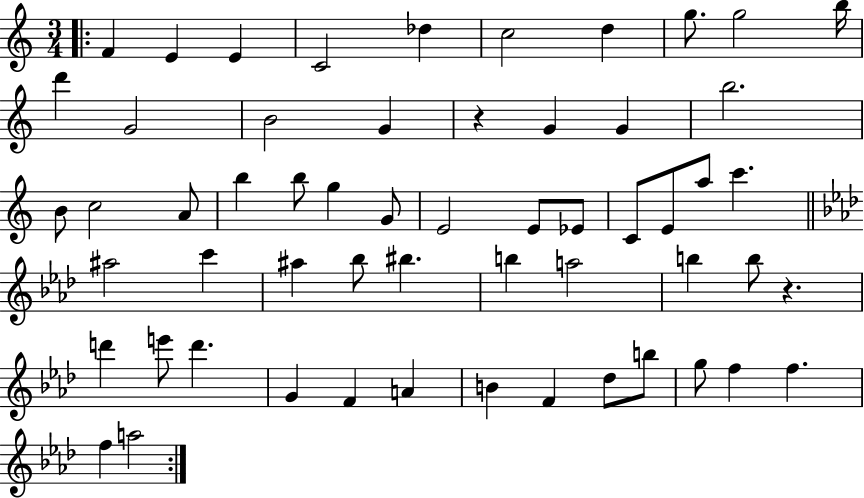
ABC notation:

X:1
T:
M:3/4
L:1/8
K:C
|: F2 E2 E2 | C4 _d2 | c4 d2 | g3/2 g4 b/2 |
d'2 G4 | B4 G2 | z2 G2 G2 | b6 |
B c4 A | b2 b g2 G | E4 E _E | C E a c'3 ||
K:Ab
^a4 c'2 | ^a2 b ^b3 | =b2 =a4 | =b2 =b z3 |
=d'2 =e' =d'3 | G2 F2 =A2 | =B2 F2 d =b | g f2 f3 |
f2 =a4 :|